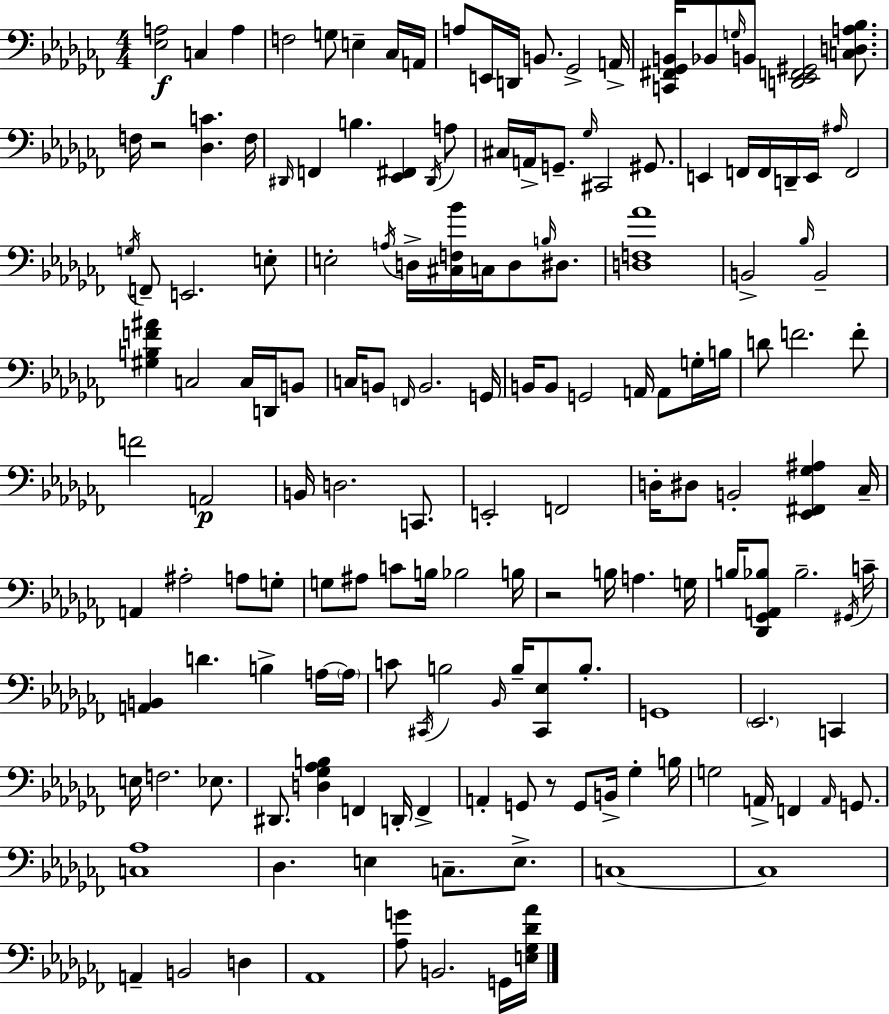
X:1
T:
M:4/4
L:1/8
K:Abm clef=bass
!f![E,=A,]4 =C,2 =A,2 | =F,4 =G, !tenuto!=E,2 C,/2 =A,,/2 | =A, =E,,/2 =D,,/2 =B,,3/2 !accent!G,,4 !accent!=A,,/2 | [=C,,^F,,G,,=B,,]/2 _B,, {=G,/2} =B,, [=D,,E,,=F,,^G,,]4 [=C,=D,=A,_B,]3/2 |
=F,/2 z4 [D,=C]3 =F,/2 | {^D,,/2} =F,,2 =B,3 [E,,^F,,]2 {/^D,,/2} =A, | ^C,/2 !accent!=A,,/2 !tenuto!=G,,3/2 {_G,/2} ^C,,4 ^G,,3/2 | =E,,2 =F,,/2 =F,,/2 !tenuto!=D,,/2 =E,,/2 {^A,/2} =F,,4 |
{/=G,/2} !tenuto!=F,, =E,,6 .=E, | .=E,4 {/=A,/2} !accent!=D,/2 [^C,=F,B]/2 =C,/2 =D, {=B,/2} ^D,3/2 | [=D,=F,A]8 | !accent!=B,,4 {_B,/2} !tenuto!=B,,4 |
[^G,=B,=F^A]2 =C,4 =C,/2 =D,,/2 =B,, | =C,/2 =B,, {=F,,/2} =B,,6 =G,,/2 | =B,,/2 =B,, =G,,4 =A,,/2 =A,, .=G,/2 =B,/2 | =D =F6 .=F |
=F4 !p!=A,,4 | =B,,/2 =D,6 =C,,3/2 | .=E,,4 =F,,4 | .=D,/2 ^D, .=B,,4 [E,,^F,,G,^A,]2 !tenuto!C,/2 |
=A,,2 .^A,4 =A, .=G, | =G, ^A, =C =B,/2 _B,4 =B,/2 | z4 =B,/2 =A,3 =G,/2 | =B,/2 [D,,G,,=A,,_B,] !tenuto!_B,6 {/^G,,/2} !tenuto!=C/2 |
[=A,,=B,,]2 =D3 !accent!=B,2 =A,/2- =A,/2 | =C {/^C,,/2} =B,4 {_B,,/2} !tenuto!=B,/2 [^C,,E,] .=B,3/2 | =G,,8 | E,,6 =C,,2 |
=E,/2 =F,6 _E,3/2 | ^D,,3/2 [=D,G,A,=B,]2 =F,,2 .=D,,/2 !accent!=F,,2 | .=A,,2 =G,, z =G,, !accent!=B,,/2 ._G,2 =B,/2 | =G,4 !accent!=A,,/2 =F,,2 {=A,,/2} =G,,3/2 |
[=C,A,]8 | D,3 =E,2 !tenuto!=C,3/2 !accent!=E,3/2 | =C,8- | =C,8 |
!tenuto!=A,,2 =B,,4 =D,2 | A,,8 | [A,=G] =B,,6 =G,,/2 [=E,_G,DA]/2 |]